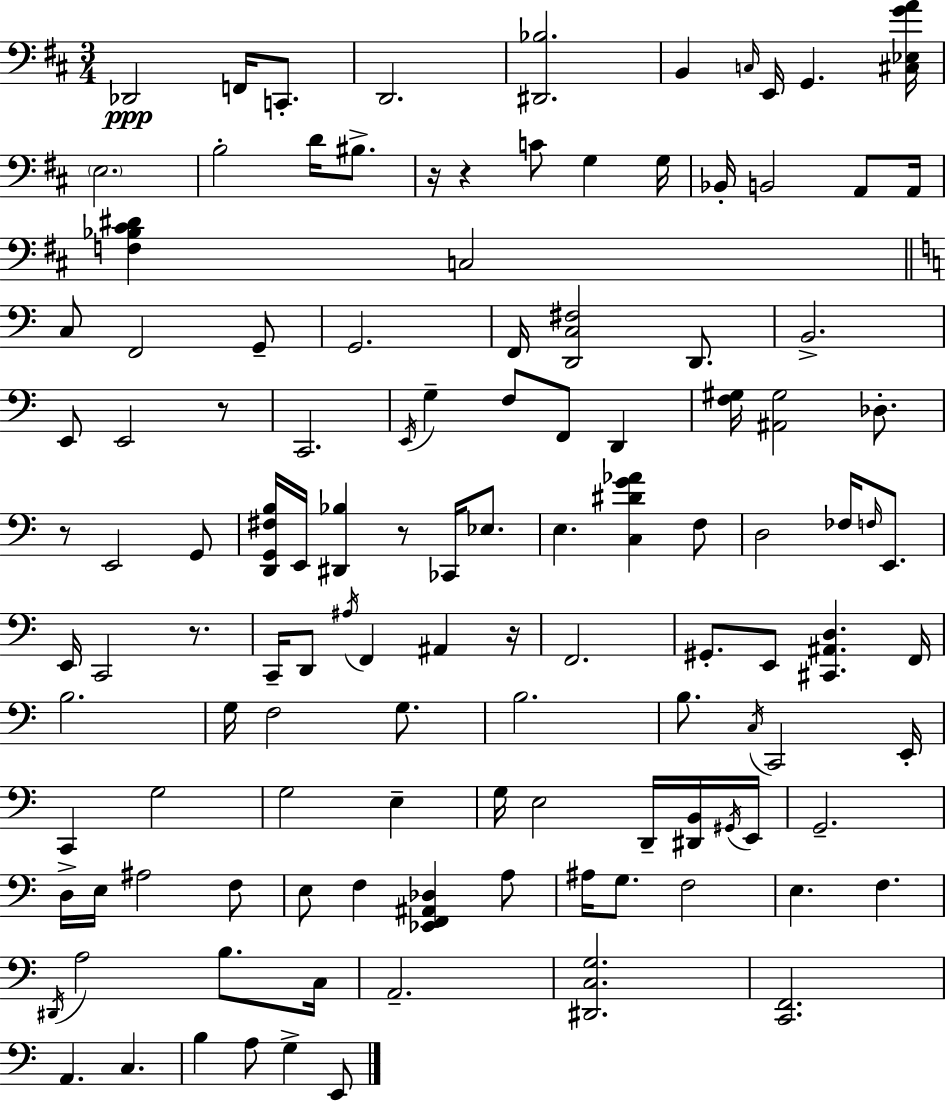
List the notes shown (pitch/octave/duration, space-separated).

Db2/h F2/s C2/e. D2/h. [D#2,Bb3]/h. B2/q {C3/s} E2/s G2/q. [C#3,Eb3,G4,A4]/s E3/h. B3/h D4/s B#3/e. R/s R/q C4/e G3/q G3/s Bb2/s B2/h A2/e A2/s [F3,Bb3,C#4,D#4]/q C3/h C3/e F2/h G2/e G2/h. F2/s [D2,C3,F#3]/h D2/e. B2/h. E2/e E2/h R/e C2/h. {E2/s} G3/q F3/e F2/e D2/q [F3,G#3]/s [A#2,G#3]/h Db3/e. R/e E2/h G2/e [D2,G2,F#3,B3]/s E2/s [D#2,Bb3]/q R/e Cb2/s Eb3/e. E3/q. [C3,D#4,G4,Ab4]/q F3/e D3/h Fb3/s {F3/s} E2/e. E2/s C2/h R/e. C2/s D2/e {A#3/s} F2/q A#2/q R/s F2/h. G#2/e. E2/e [C#2,A#2,D3]/q. F2/s B3/h. G3/s F3/h G3/e. B3/h. B3/e. {C3/s} C2/h E2/s C2/q G3/h G3/h E3/q G3/s E3/h D2/s [D#2,B2]/s {G#2/s} E2/s G2/h. D3/s E3/s A#3/h F3/e E3/e F3/q [Eb2,F2,A#2,Db3]/q A3/e A#3/s G3/e. F3/h E3/q. F3/q. {D#2/s} A3/h B3/e. C3/s A2/h. [D#2,C3,G3]/h. [C2,F2]/h. A2/q. C3/q. B3/q A3/e G3/q E2/e